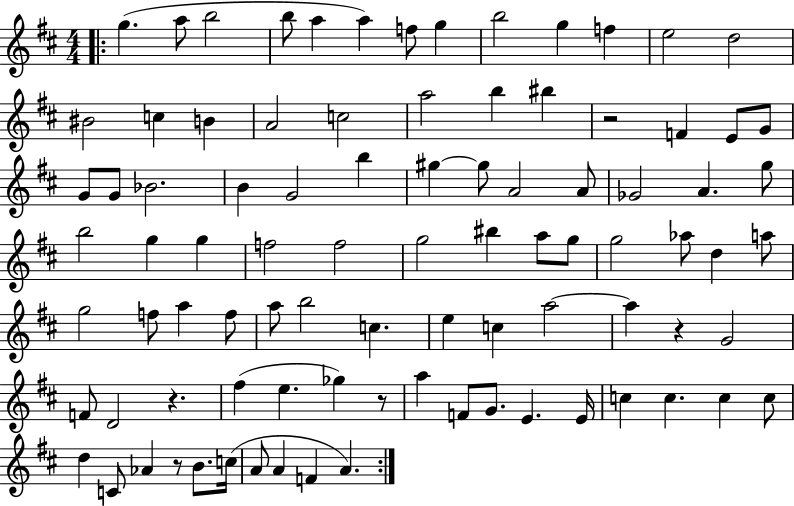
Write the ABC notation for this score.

X:1
T:
M:4/4
L:1/8
K:D
|: (g3 a b4 | b a2 a2) =f g2 | b4 g2 =f2 | e4 d4 |
^B4 =c2 =B2 | A4 =c4 | a4 b2 ^b2 | z4 =F2 E G |
G G _B6 | B2 G4 b2 | ^g2- ^g A4 A | _G4 A3 =g |
b4 g2 g2 | =f4 =f4 | g4 ^b2 a g | g4 _a d2 =a |
g4 =f a2 =f | a b4 =c3 | e2 =c2 a4- | a2 z2 G4 |
=F D4 z3 | (f2 e3 _g2) z | a2 =F G3/2 E3 E/2 | =c2 =c3 =c2 =c |
d2 =C _A2 z B3/2 (=c/2 | A A2 =F2 A3) :|